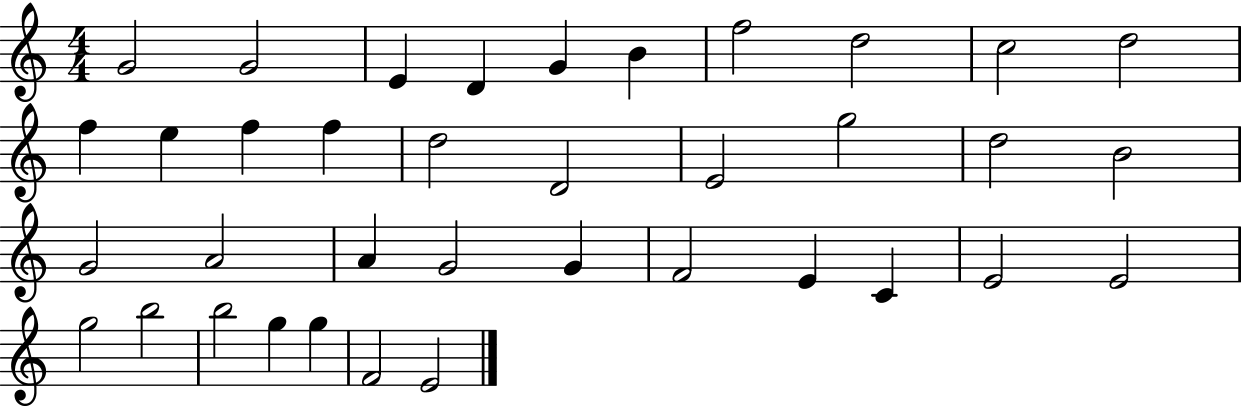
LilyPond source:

{
  \clef treble
  \numericTimeSignature
  \time 4/4
  \key c \major
  g'2 g'2 | e'4 d'4 g'4 b'4 | f''2 d''2 | c''2 d''2 | \break f''4 e''4 f''4 f''4 | d''2 d'2 | e'2 g''2 | d''2 b'2 | \break g'2 a'2 | a'4 g'2 g'4 | f'2 e'4 c'4 | e'2 e'2 | \break g''2 b''2 | b''2 g''4 g''4 | f'2 e'2 | \bar "|."
}